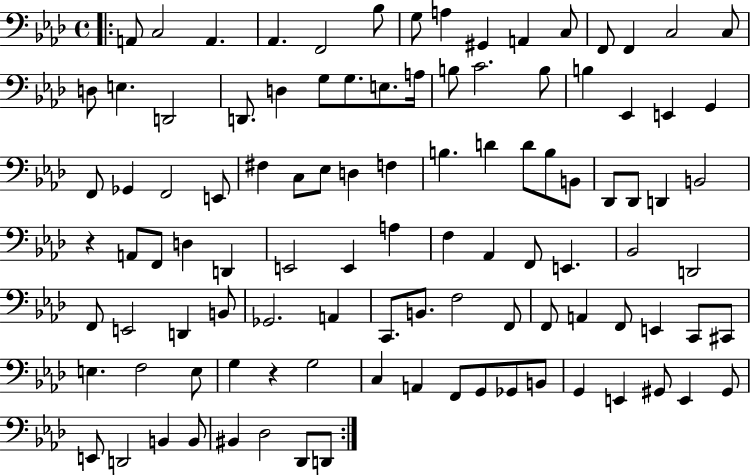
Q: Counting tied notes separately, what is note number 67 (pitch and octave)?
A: Gb2